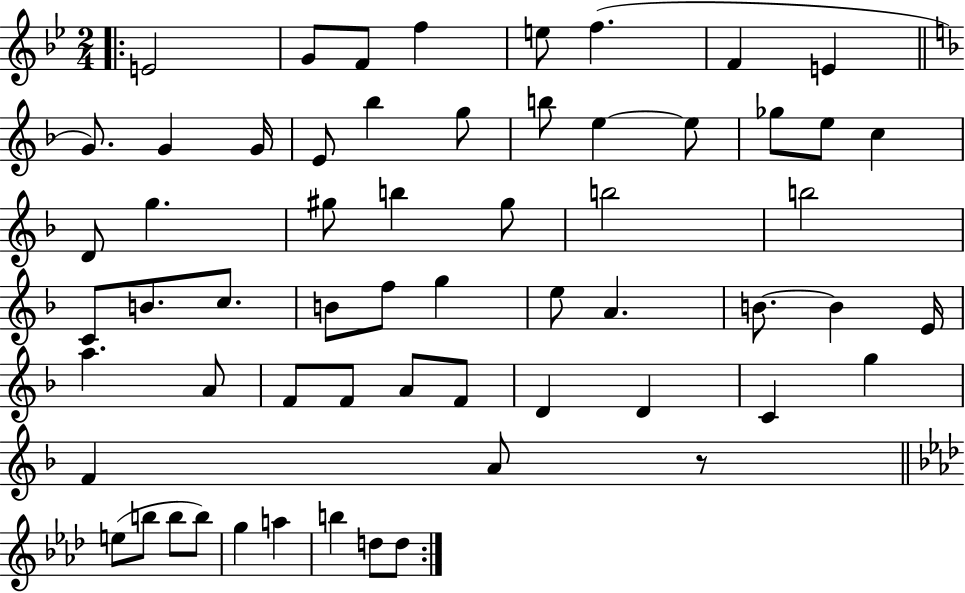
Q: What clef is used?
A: treble